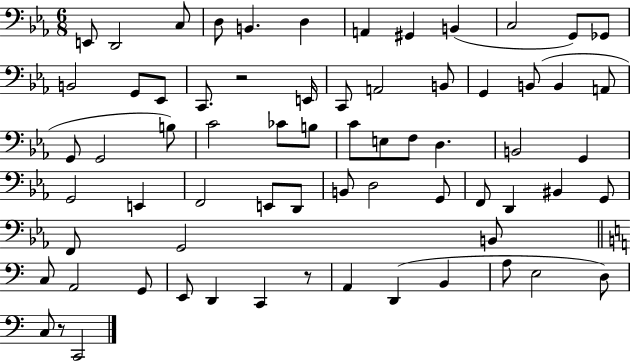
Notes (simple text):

E2/e D2/h C3/e D3/e B2/q. D3/q A2/q G#2/q B2/q C3/h G2/e Gb2/e B2/h G2/e Eb2/e C2/e. R/h E2/s C2/e A2/h B2/e G2/q B2/e B2/q A2/e G2/e G2/h B3/e C4/h Cb4/e B3/e C4/e E3/e F3/e D3/q. B2/h G2/q G2/h E2/q F2/h E2/e D2/e B2/e D3/h G2/e F2/e D2/q B#2/q G2/e F2/e G2/h B2/e C3/e A2/h G2/e E2/e D2/q C2/q R/e A2/q D2/q B2/q A3/e E3/h D3/e C3/e R/e C2/h